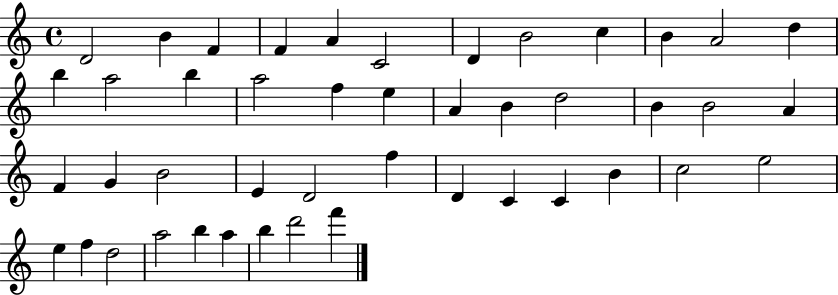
D4/h B4/q F4/q F4/q A4/q C4/h D4/q B4/h C5/q B4/q A4/h D5/q B5/q A5/h B5/q A5/h F5/q E5/q A4/q B4/q D5/h B4/q B4/h A4/q F4/q G4/q B4/h E4/q D4/h F5/q D4/q C4/q C4/q B4/q C5/h E5/h E5/q F5/q D5/h A5/h B5/q A5/q B5/q D6/h F6/q